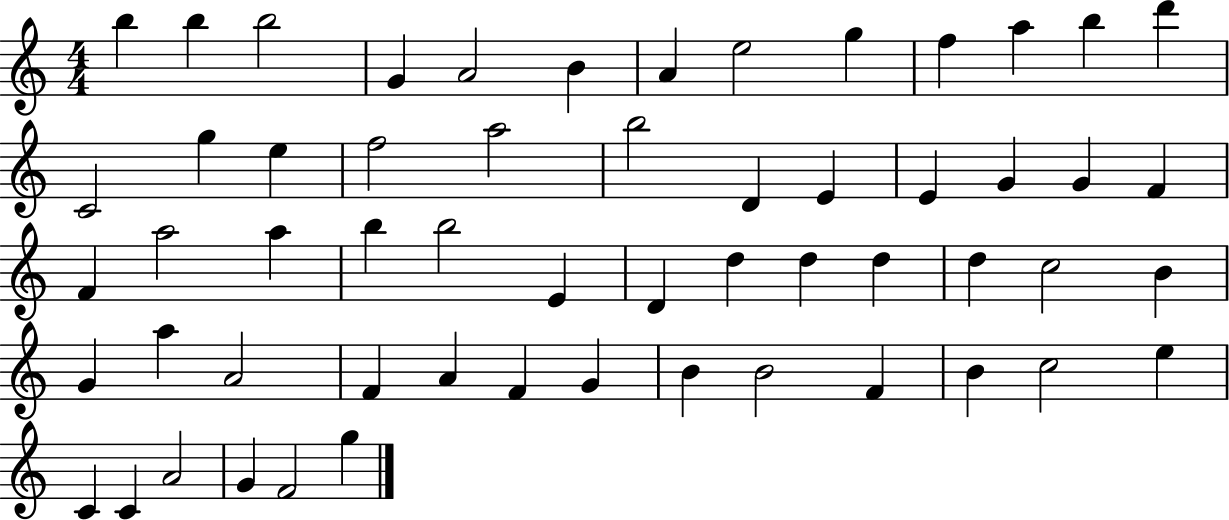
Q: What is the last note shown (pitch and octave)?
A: G5